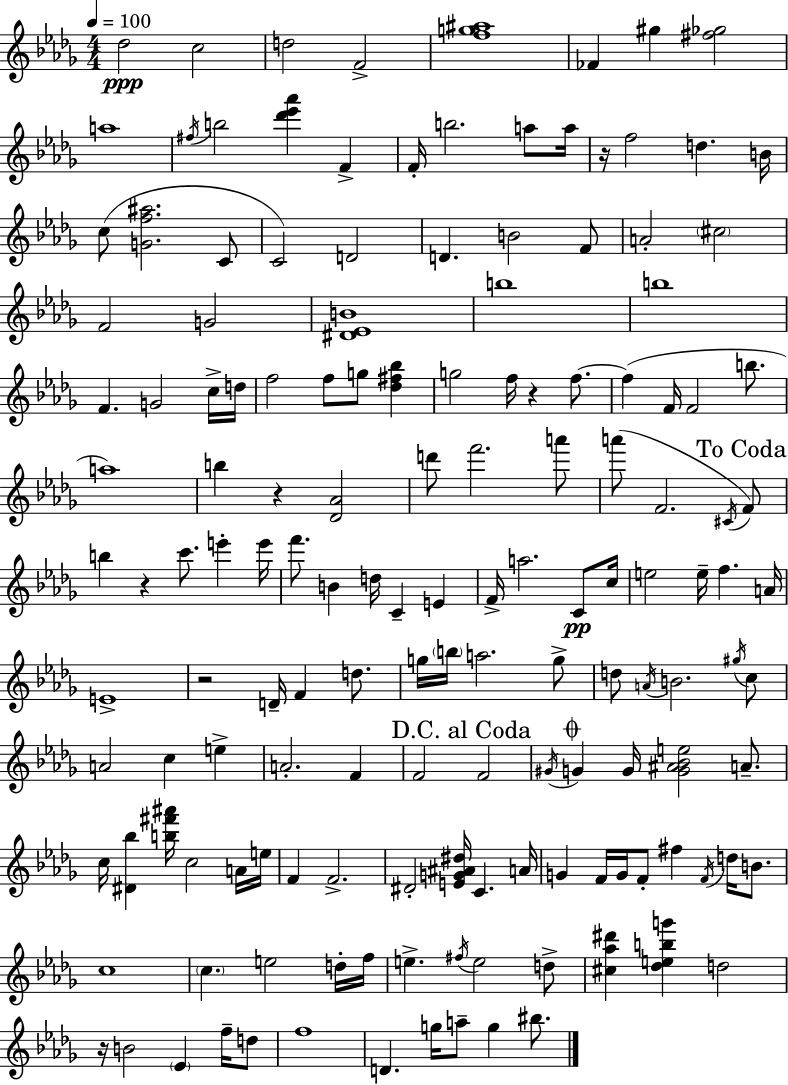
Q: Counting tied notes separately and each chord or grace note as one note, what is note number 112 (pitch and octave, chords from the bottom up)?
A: [E4,G4,A#4,D#5]